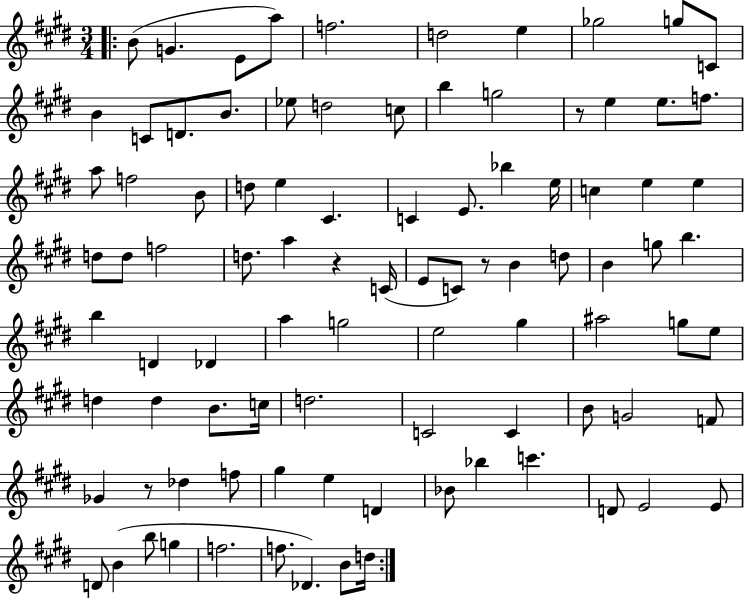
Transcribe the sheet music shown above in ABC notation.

X:1
T:
M:3/4
L:1/8
K:E
|: (B =G3 E a) | =f6 | =d4 e2 | _g4 =g =C |
B2 =C =D3/2 B3/2 | _e =d4 =c | b2 =g4 | z e2 e3/2 =f3/2 |
a =f4 B | =d e2 C3 | =C2 E3/2 _b2 e/2 | =c2 e2 e2 |
=d =d =f4 | =d3/2 a2 z2 (=C/2 | E =C) z B2 =d | B2 =g b3 |
b2 =D2 _D2 | a2 =g4 | e4 g2 | ^a4 =g e |
=d2 =d2 B3/2 =c/2 | =d6 | =C4 =C2 | B =G4 =F |
_G2 z _d2 =f | g2 e2 =D2 | _B _b2 =c'3 | =D E4 E |
=D (B2 b =g2 | =f6 | =f3/2 _D3) B =d/2 :|